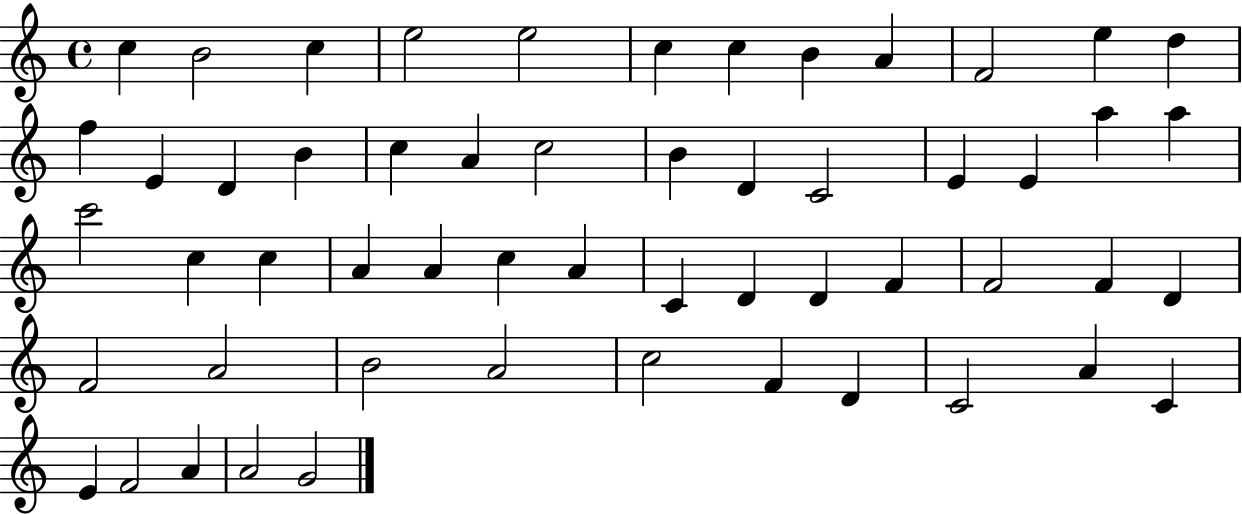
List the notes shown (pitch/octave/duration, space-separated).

C5/q B4/h C5/q E5/h E5/h C5/q C5/q B4/q A4/q F4/h E5/q D5/q F5/q E4/q D4/q B4/q C5/q A4/q C5/h B4/q D4/q C4/h E4/q E4/q A5/q A5/q C6/h C5/q C5/q A4/q A4/q C5/q A4/q C4/q D4/q D4/q F4/q F4/h F4/q D4/q F4/h A4/h B4/h A4/h C5/h F4/q D4/q C4/h A4/q C4/q E4/q F4/h A4/q A4/h G4/h